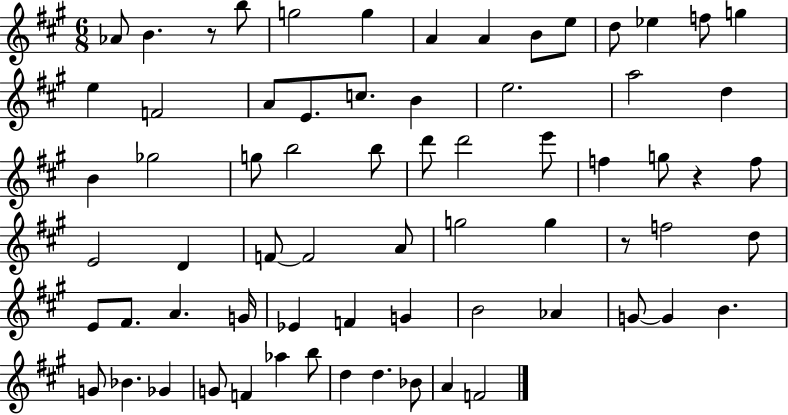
Ab4/e B4/q. R/e B5/e G5/h G5/q A4/q A4/q B4/e E5/e D5/e Eb5/q F5/e G5/q E5/q F4/h A4/e E4/e. C5/e. B4/q E5/h. A5/h D5/q B4/q Gb5/h G5/e B5/h B5/e D6/e D6/h E6/e F5/q G5/e R/q F5/e E4/h D4/q F4/e F4/h A4/e G5/h G5/q R/e F5/h D5/e E4/e F#4/e. A4/q. G4/s Eb4/q F4/q G4/q B4/h Ab4/q G4/e G4/q B4/q. G4/e Bb4/q. Gb4/q G4/e F4/q Ab5/q B5/e D5/q D5/q. Bb4/e A4/q F4/h